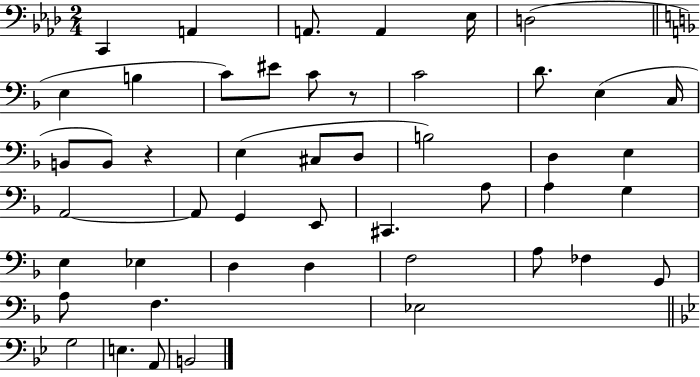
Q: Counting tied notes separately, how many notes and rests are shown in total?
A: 48